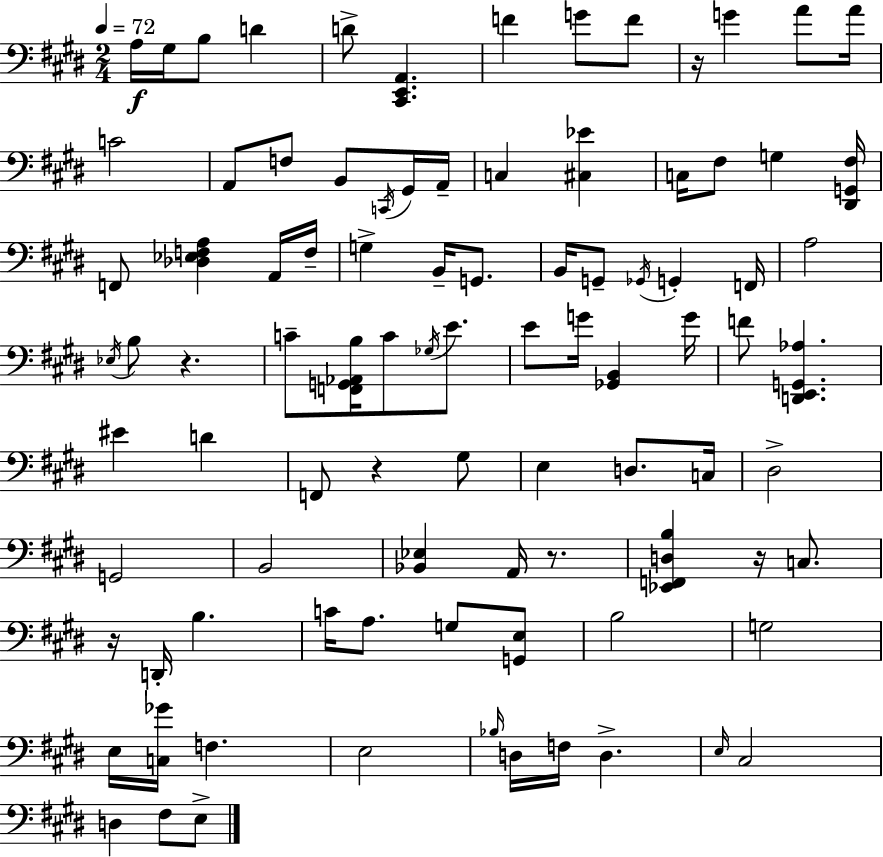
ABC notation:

X:1
T:
M:2/4
L:1/8
Q:1/4=72
K:E clef=bass
!f!A,/2 G,/2 B, =D2 | !accent!=D [C,,E,,A,,]3 | =F2 =G =F | z/2 =G2 A A/2 |
=C4 | A,, =F, B,, {/=C,,/2} G,,/2 !tenuto!A,,/2 | =C,2 [^C,_E]2 | =C,/2 F, =G,2 [D,,=G,,F,]/2 |
=F,, [_D,_E,=F,A,]2 A,,/2 !tenuto!=F,/2 | !accent!=G,2 !tenuto!B,,/2 =G,,3/2 | B,,/2 !tenuto!=G,, {/_G,,/2} .=G,,2 =F,,/2 | A,4 |
{/_E,/2} B, z3 | !tenuto!=C [=F,,=G,,_A,,B,]/2 =C {/_G,/2} E3/2 | E =G/2 [_G,,B,,]2 =G/2 | =F [=D,,E,,=G,,_A,]3 |
^E2 =D2 | =F,, z2 G, | E,2 =D,3/2 =C,/2 | !accent!D,4 |
=G,,4 | B,,4 | [_B,,_E,]2 A,,/2 z3/2 | [_E,,=F,,=D,B,]2 z/2 =C,3/2 |
z/2 .=D,,/2 B,3 | =C/2 A,3/2 =G, [=G,,E,] | B,4 | =G,4 |
E,/2 [=C,_G]/2 =F,3 | E,4 | {_B,/2} =D,/2 =F,/2 !accent!=D,3 | {E,/2} C,4 |
=D,2 F, !accent!E, |]